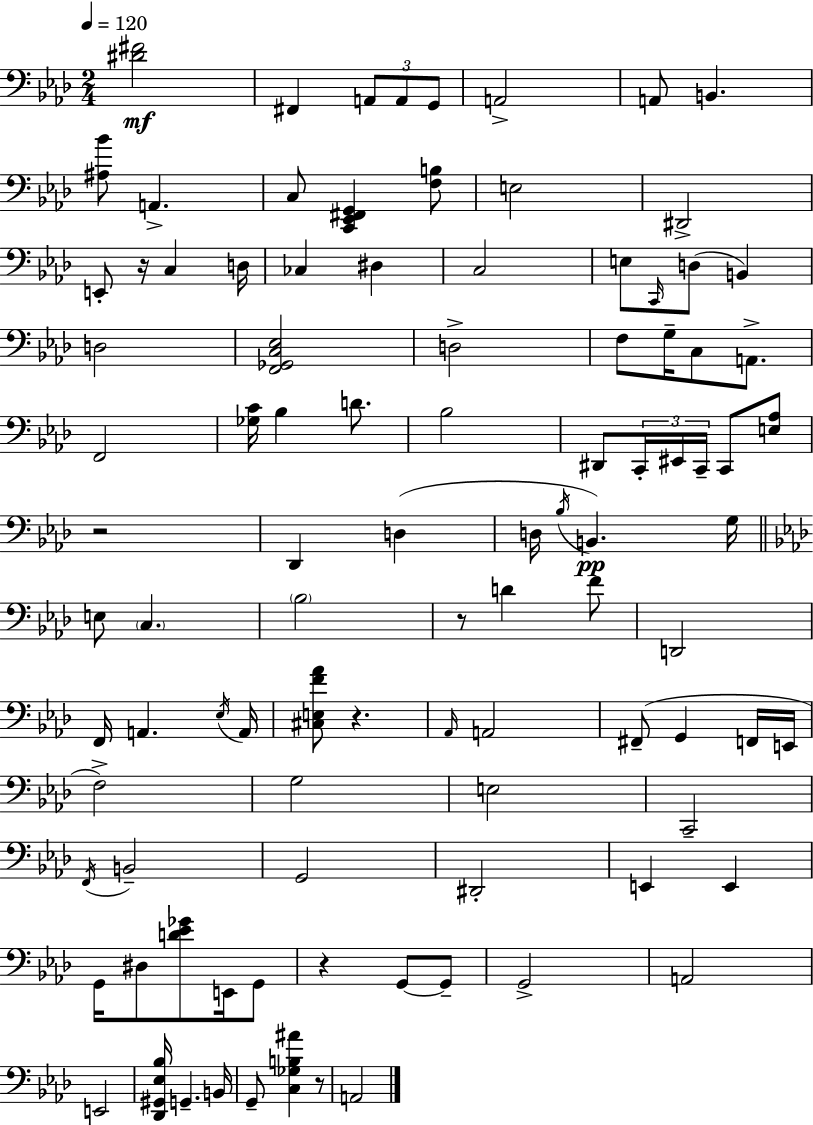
[D#4,F#4]/h F#2/q 3(A2/e A2/e G2/e) A2/h A2/e B2/q. [A#3,Bb4]/e A2/q. C3/e [C2,Eb2,F#2,G2]/q [F3,B3]/e E3/h D#2/h E2/e R/s C3/q D3/s Cb3/q D#3/q C3/h E3/e {C2/s} D3/e B2/q D3/h [F2,Gb2,C3,Eb3]/h D3/h F3/e G3/s C3/e A2/e. F2/h [Gb3,C4]/s Bb3/q D4/e. Bb3/h D#2/e 3(C2/s E#2/s C2/s) C2/e [E3,Ab3]/e R/h Db2/q D3/q D3/s {Bb3/s} B2/q. G3/s E3/e C3/q. Bb3/h R/e D4/q F4/e D2/h F2/s A2/q. {Eb3/s} A2/s [C#3,E3,F4,Ab4]/e R/q. {Ab2/s} A2/h F#2/e G2/q F2/s E2/s F3/h G3/h E3/h C2/h {F2/s} B2/h G2/h D#2/h E2/q E2/q G2/s D#3/e [D4,Eb4,Gb4]/e E2/s G2/e R/q G2/e G2/e G2/h A2/h E2/h [Db2,G#2,Eb3,Bb3]/s G2/q. B2/s G2/e [C3,Gb3,B3,A#4]/q R/e A2/h